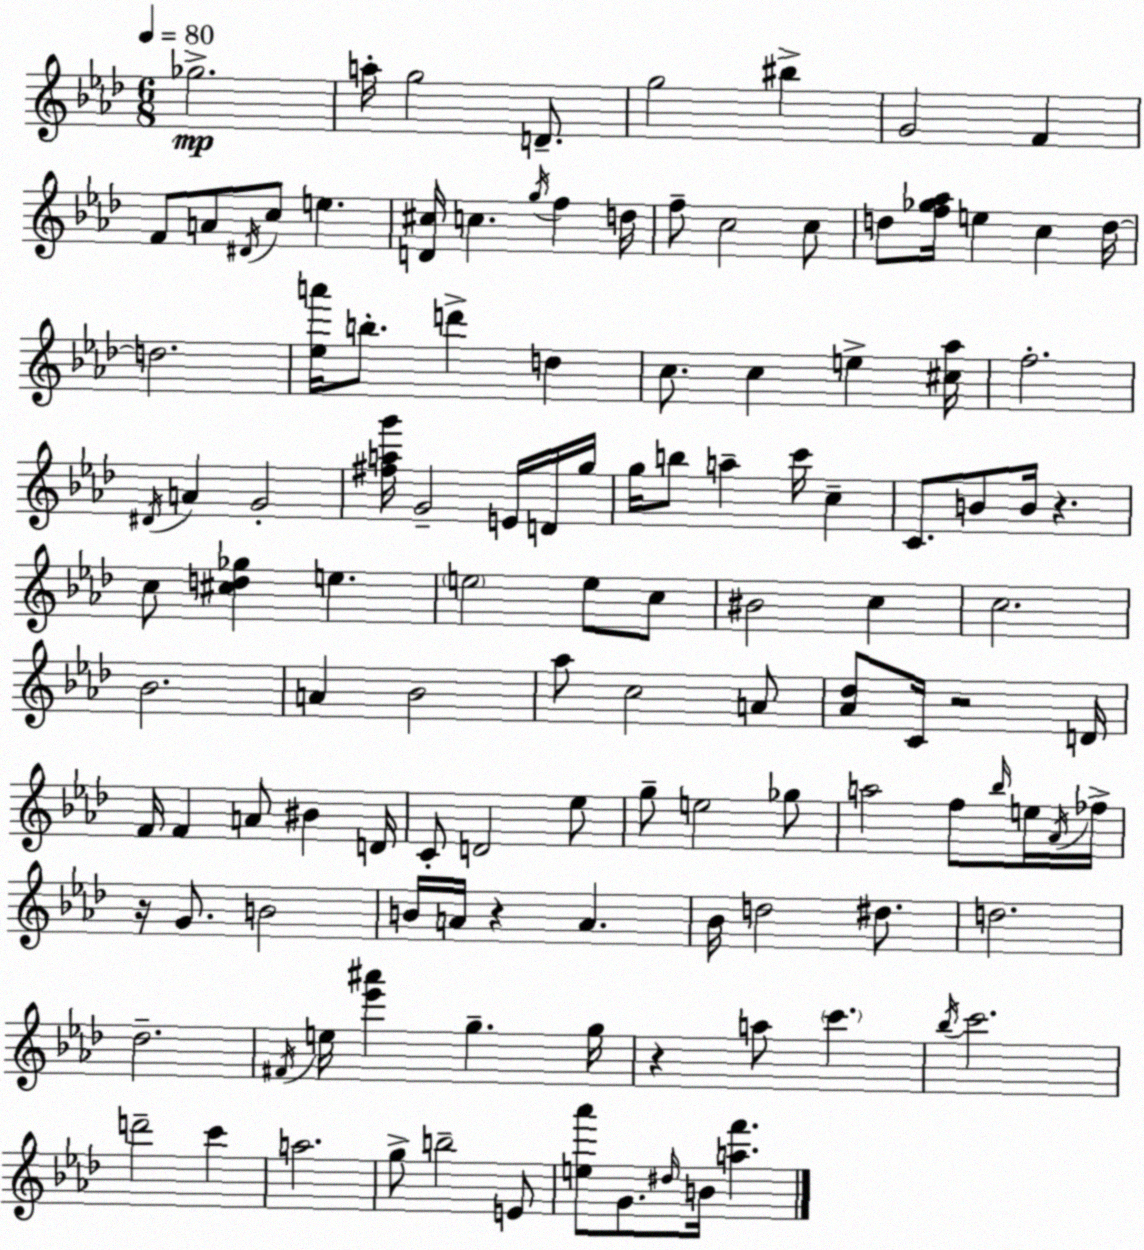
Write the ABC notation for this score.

X:1
T:
M:6/8
L:1/8
Q:1/4=80
K:Ab
!mp!!accent!_g6 | .=a/2 g4 !tenuto!=D3/2 | g4 !accent!^b2 | G4 F2 |
F =A {/^D/2} c =e3 | [=D^c]/2 =c3 {/g/2} f2 =d/2 | !tenuto!f c4 c | =d [f_ga]/2 =e2 c2 =d/2- |
=d6 | [e=a']/2 .=b3/2 !accent!=d'2 =d2 | c3/2 c2 !accent!=e2 [^ca]/2 | .f6 |
{/^D/2} =A2 .G4 | [^f=ag']/2 !tenuto!G4 =E/2 =D/2 g/2 | g/2 =b !tenuto!=a2 c'/2 !tenuto!c2 | C3/2 =B =B/2 z3 |
c [^c=d_g]2 =e3 | =e4 =e c | ^B4 c2 | c6 |
B6 | =A2 B4 | a c4 =A | [Ad] C/2 z4 =D/2 |
F/2 F2 =A ^B2 =D/2 | .C =D4 e | !tenuto!g =e4 _g | =a4 f {b/2} =e/2 {/_A/2} !accent!_f/2 |
z/2 G3/2 =B4 | =B/2 =A/2 z2 =A3 | B/2 =d4 ^d3/2 | =d6 |
!tenuto!d6 | {/^F/2} =e/2 [_e'^a']2 !tenuto!g3 g/2 | z2 =a c'3 | {/b/2} c'6 |
!tenuto!=d'4 c'2 | =a6 | !accent!g !tenuto!=b4 =E | [=ea'] G3/2 {^d/2} =B/2 [=af']3 |]